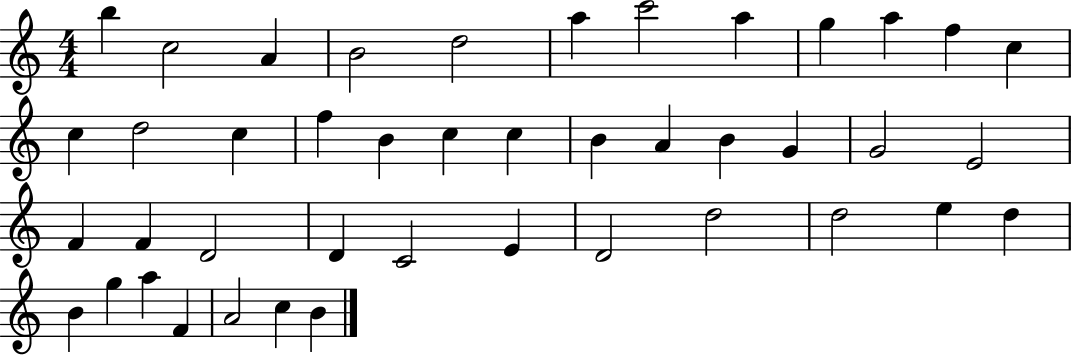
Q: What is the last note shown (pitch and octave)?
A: B4